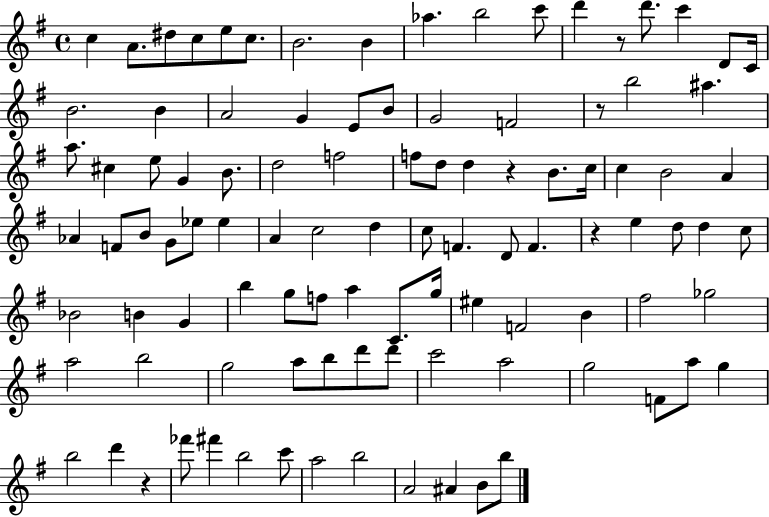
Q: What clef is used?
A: treble